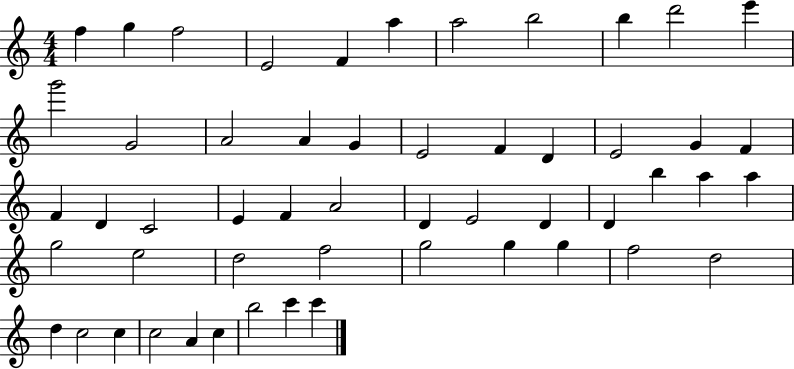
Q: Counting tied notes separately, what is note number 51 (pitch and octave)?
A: B5